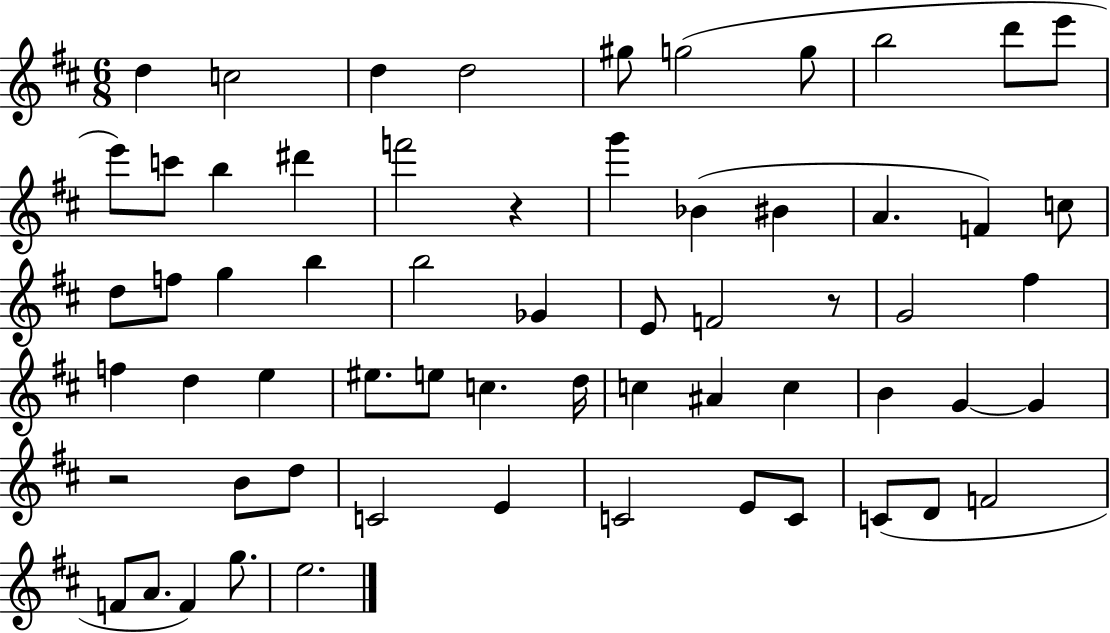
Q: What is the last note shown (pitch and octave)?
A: E5